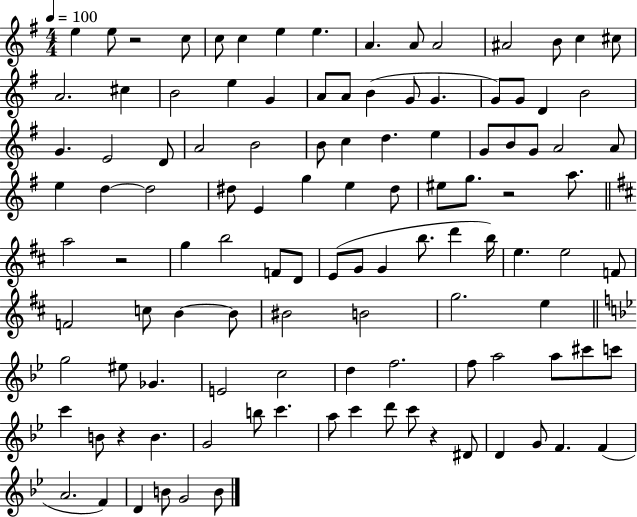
X:1
T:
M:4/4
L:1/8
Q:1/4=100
K:G
e2 e z4 c | c c2 e2 e3 | A3 A A4 | ^A4 B c2 ^c |
A6 ^c2 | B4 e2 G2 | A A (B2 G G3 | G) G D2 B4 |
G3 E4 D | A4 B4 | B c2 d3 e2 | G B G A4 A |
e2 d2- d4 | ^d E2 g2 e2 ^d | ^e g3/2 z4 a3/2 ||
K:Bm
a4 z4 | g2 b4 =F D | (E G G2 b3/2 d'2 b/2) | e3 e4 =F |
=F4 =c B2- B | ^B4 =B4 | g6 e2 ||
K:Bb
g4 ^e _G3 | =E4 c4 | d2 f6 | f a4 a ^c' =c' |
c'2 =B z2 =B3 | G4 =b c'3 | a c'2 d' c' z2 ^D | D2 G F3 (F2 |
A6 F2) | D2 =B G4 =B |]